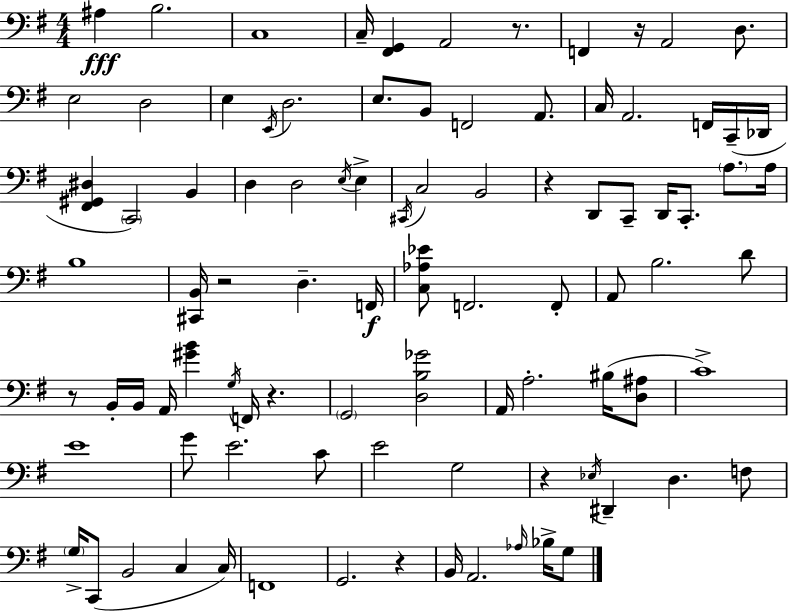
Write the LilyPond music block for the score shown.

{
  \clef bass
  \numericTimeSignature
  \time 4/4
  \key g \major
  ais4\fff b2. | c1 | c16-- <fis, g,>4 a,2 r8. | f,4 r16 a,2 d8. | \break e2 d2 | e4 \acciaccatura { e,16 } d2. | e8. b,8 f,2 a,8. | c16 a,2. f,16 c,16--( des,16 | \break <fis, gis, dis>4 \parenthesize c,2) b,4 | d4 d2 \acciaccatura { e16 } e4-> | \acciaccatura { cis,16 } c2 b,2 | r4 d,8 c,8-- d,16 c,8.-. \parenthesize a8. a16 | \break b1 | <cis, b,>16 r2 d4.-- f,16\f | <c aes ees'>8 f,2. f,8-. | a,8 b2. d'8 | \break r8 b,16-. b,16 a,16 <gis' b'>4 \acciaccatura { g16 } f,16 r4. | \parenthesize g,2 <d b ges'>2 | a,16 a2.-. bis16( <d ais>8 | c'1->) | \break e'1 | g'8 e'2. c'8 | e'2 g2 | r4 \acciaccatura { ees16 } dis,4-- d4. f8 | \break \parenthesize g16-> c,8( b,2 c4 c16) | f,1 | g,2. r4 | b,16 a,2. \grace { aes16 } bes16-> g8 | \break \bar "|."
}